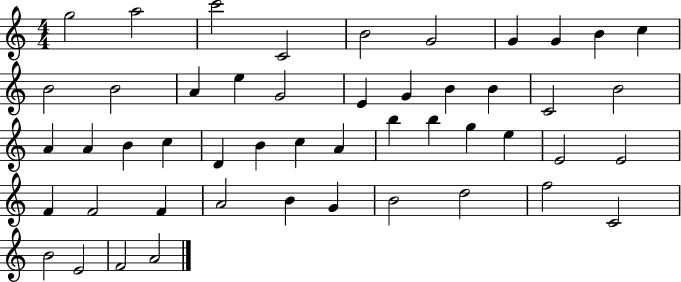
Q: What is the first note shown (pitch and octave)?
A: G5